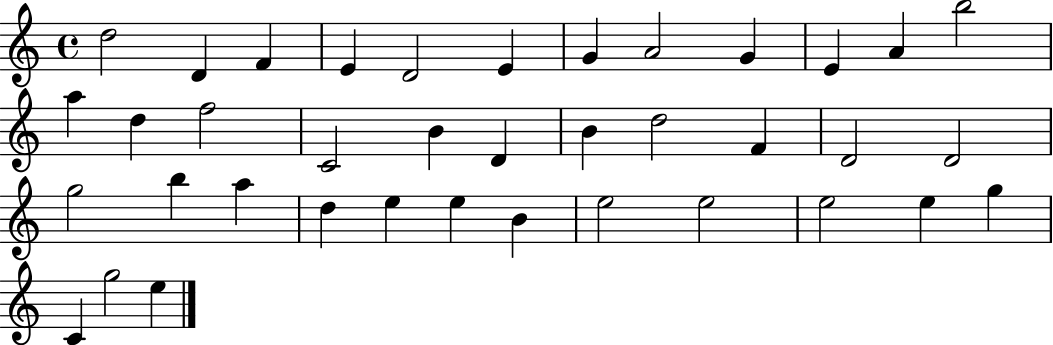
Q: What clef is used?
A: treble